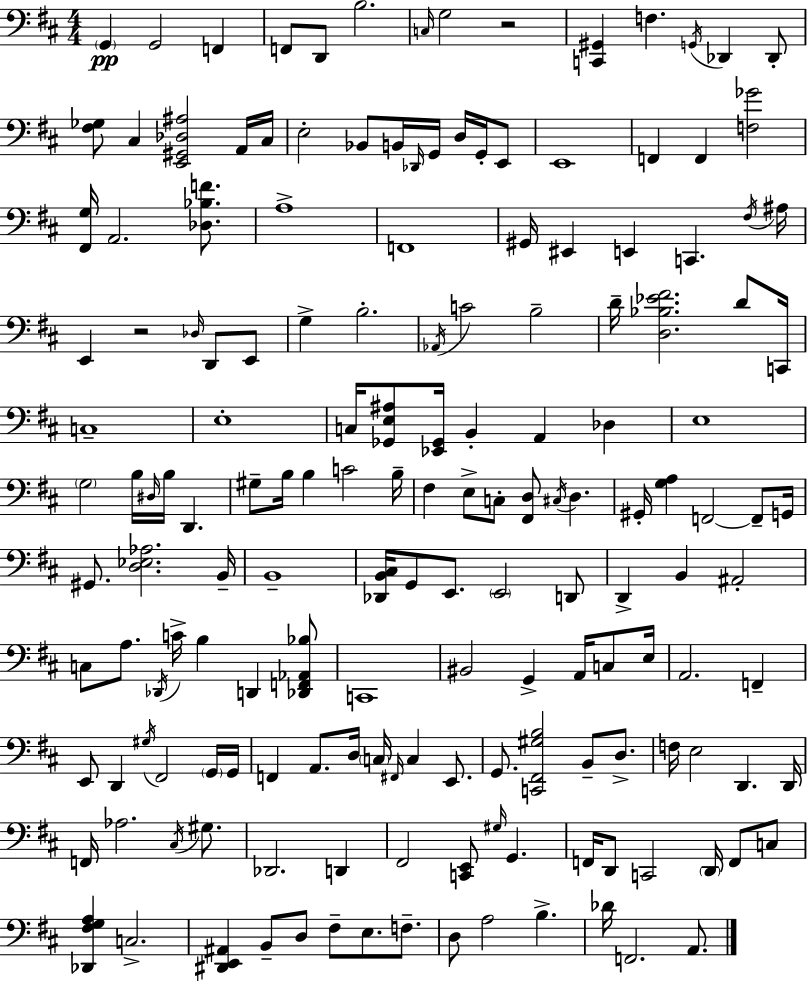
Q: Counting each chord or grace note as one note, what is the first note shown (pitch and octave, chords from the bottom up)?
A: G2